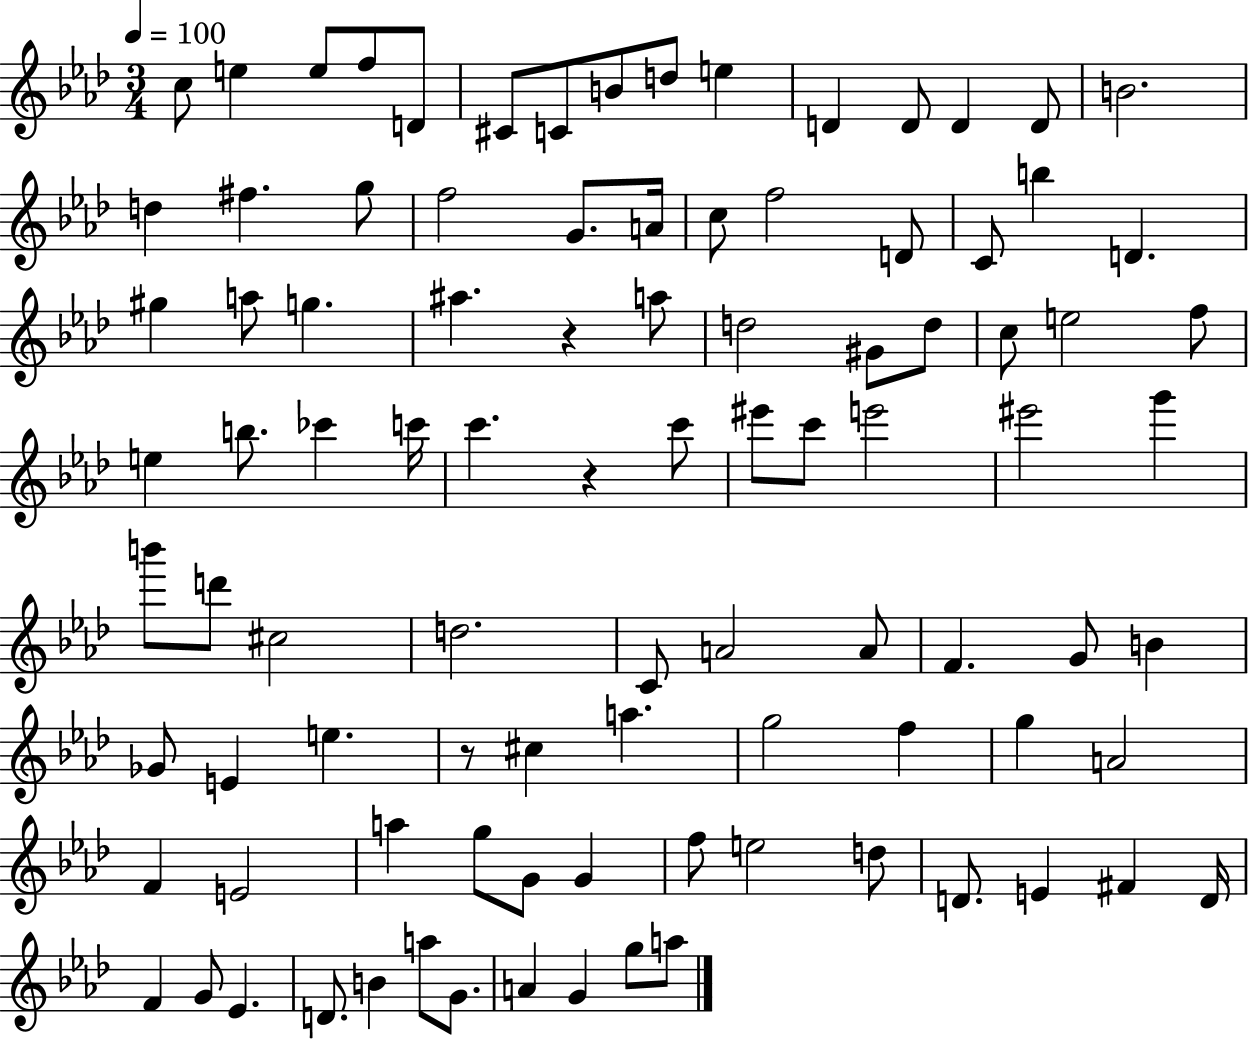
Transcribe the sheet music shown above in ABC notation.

X:1
T:
M:3/4
L:1/8
Q:1/4=100
K:Ab
c =e2 =e f =D | ^C =C =B =d =e2 | =D2 =D =D2 =D | =B6 |
=d2 ^f3 g | f4 G3/2 =A/2 | c f4 =D | C =b2 =D3 |
^g2 =a =g3 | ^a3 z2 =a | =d4 ^G =d | c =e4 f |
=e2 =b3/2 _c'2 =c'/2 | c'3 z2 c' | ^e' c' =e'4 | ^e'4 g'2 |
=b' =d' ^c4 | =d6 | C =A4 =A | F3 G =B2 |
_G =E2 =e3 | z ^c2 =a3 | g4 f2 | g2 =A4 |
F2 =E4 | =a2 g G G2 | f =e4 =d | =D3/2 =E2 ^F2 =D/2 |
F2 G E3 | =D3/2 =B2 =a G3/2 | =A2 G2 g =a |]